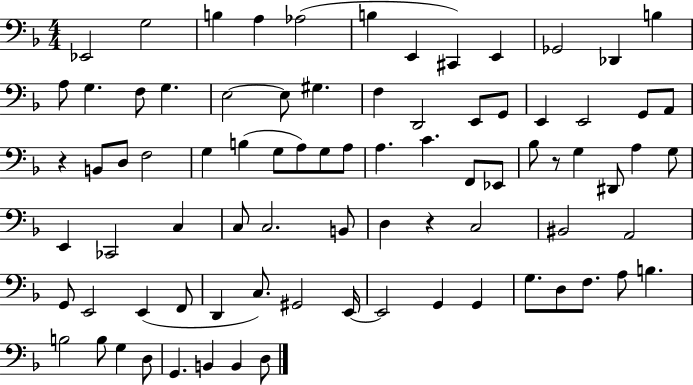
X:1
T:
M:4/4
L:1/8
K:F clef=bass
_E,,4 G,4 | =B,2 A,2 (_A,4 | =B,2 E,,2 ^C,,2) E,,2 | _G,,4 _D,,2 =B,2 |
A, G,3 F, G,3 | E,4- E, ^G,3 | F,2 D,,4 E,, G,, | E,,2 E,,4 G,, A,, |
z2 =B,, D, F,4 | G,2 (=B,2 G, A,) G, A, | A,3 C3 F,, _E,, | B, z G,2 ^D,, A,2 G, |
E,,2 _C,,4 =C,2 | C, C,6 =B,, | D,2 z2 C,4 | ^B,,4 A,,4 |
G,, E,,4 (E,,2 F,, | D,,2 C,3/2) ^G,,4 E,,/2- | E,,4 G,,2 G,,2 | G,3/2 D, F,3/2 A, =B,3 |
=B,4 =B, G,2 D, | G,,3 =B,,2 =B,,2 D, |]